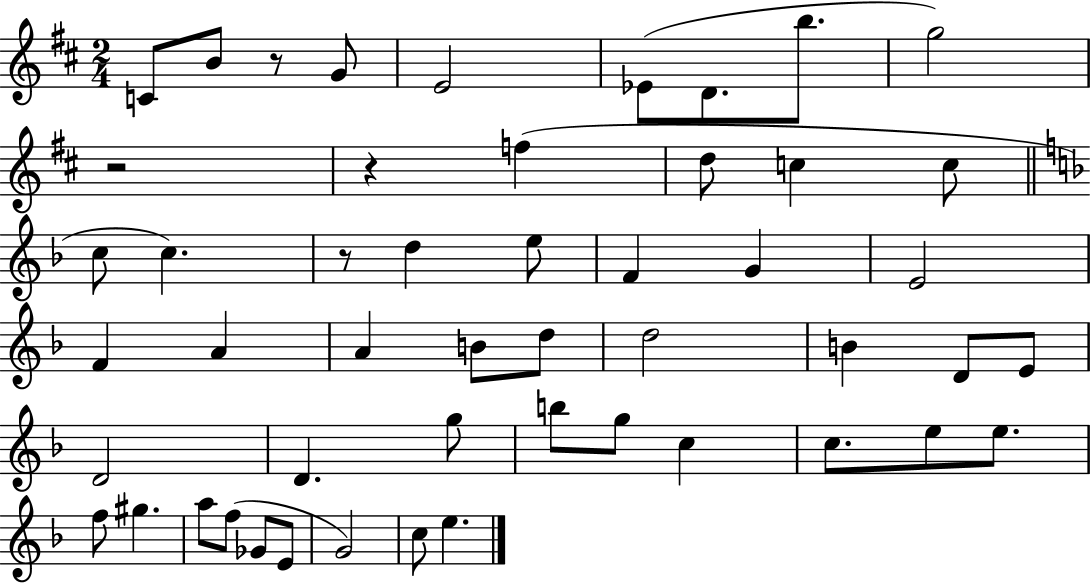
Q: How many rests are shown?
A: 4